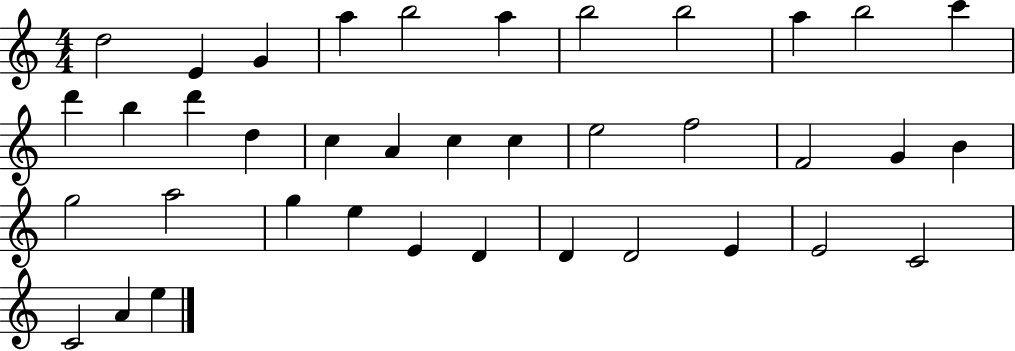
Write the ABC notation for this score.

X:1
T:
M:4/4
L:1/8
K:C
d4 E2 G2 | a2 b4 a2 | b4 b4 | a2 b4 c'2 |
d'2 b2 d'2 d2 | c2 A2 c2 c2 | e4 f4 | F4 G2 B2 |
g4 a4 | g2 e2 E2 D2 | D2 D4 E2 | E4 C4 |
C4 A2 e2 |]